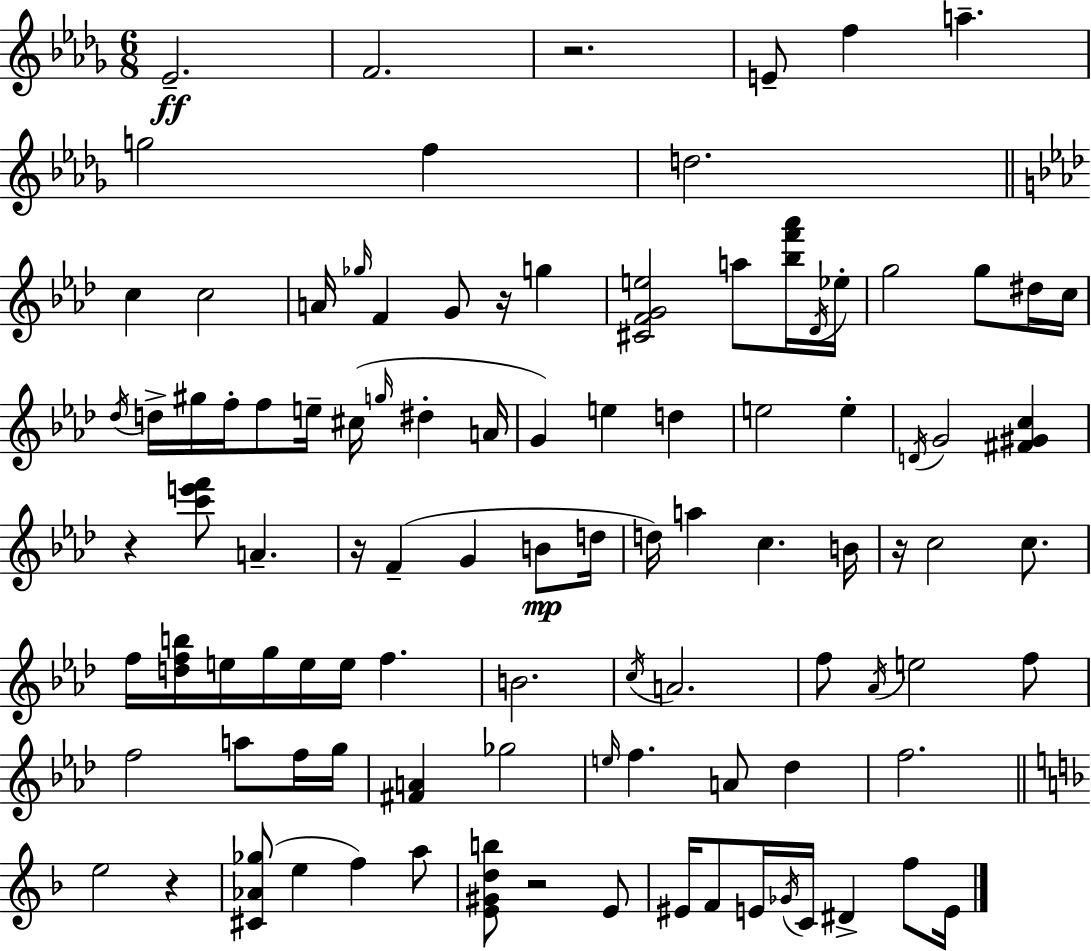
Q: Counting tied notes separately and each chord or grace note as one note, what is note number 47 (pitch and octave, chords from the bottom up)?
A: B4